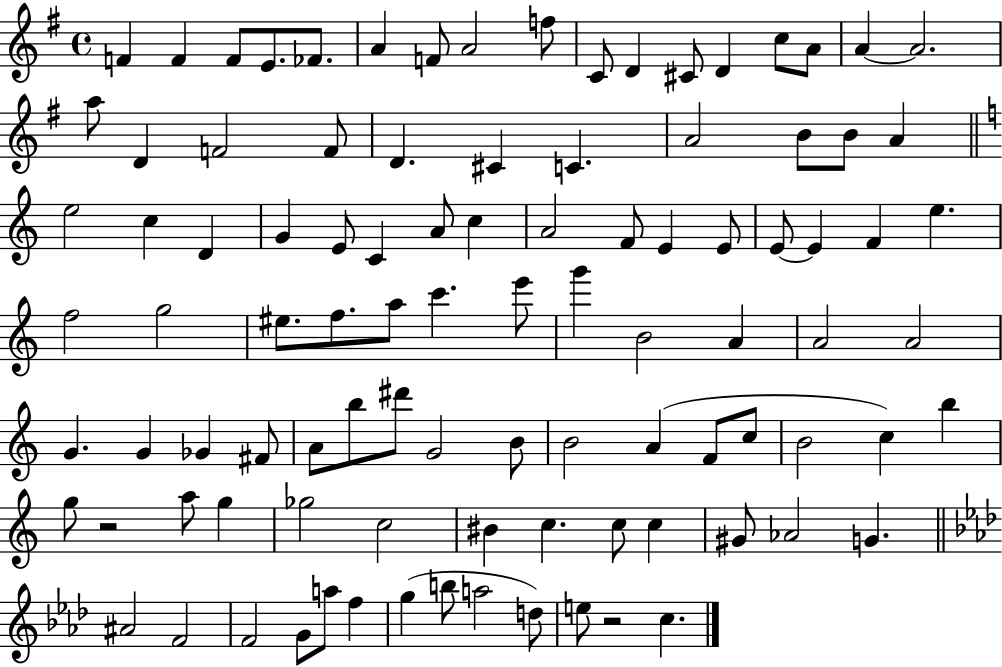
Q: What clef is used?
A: treble